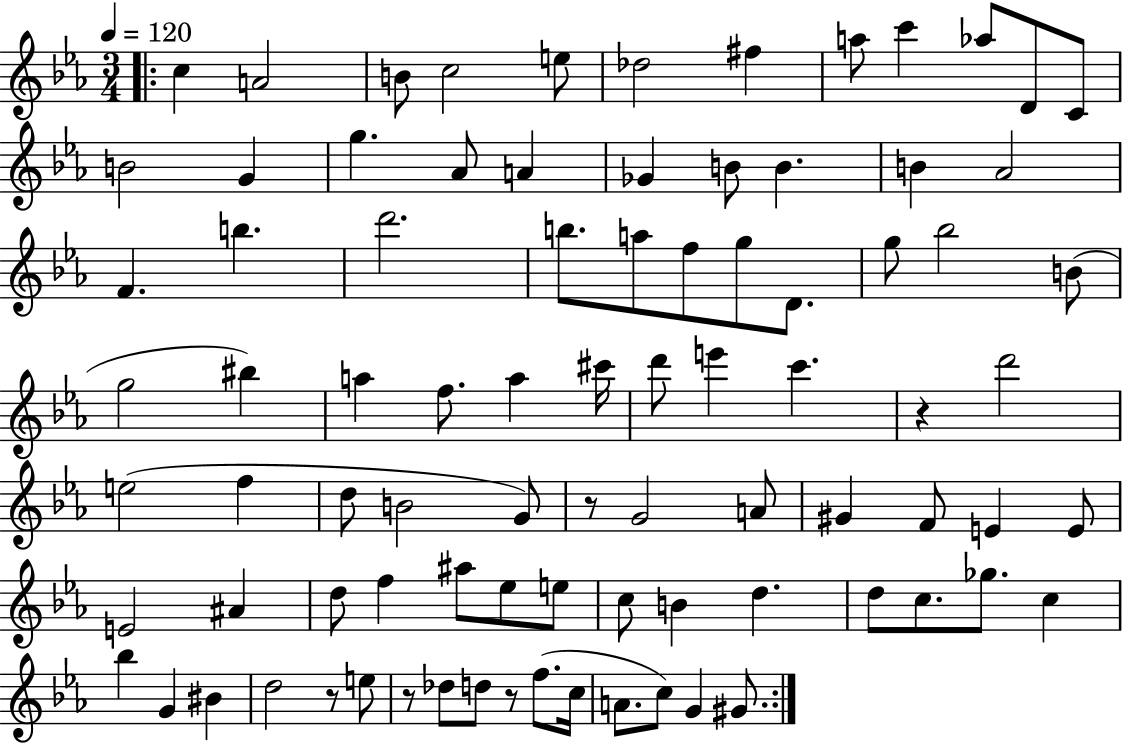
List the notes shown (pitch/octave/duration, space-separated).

C5/q A4/h B4/e C5/h E5/e Db5/h F#5/q A5/e C6/q Ab5/e D4/e C4/e B4/h G4/q G5/q. Ab4/e A4/q Gb4/q B4/e B4/q. B4/q Ab4/h F4/q. B5/q. D6/h. B5/e. A5/e F5/e G5/e D4/e. G5/e Bb5/h B4/e G5/h B#5/q A5/q F5/e. A5/q C#6/s D6/e E6/q C6/q. R/q D6/h E5/h F5/q D5/e B4/h G4/e R/e G4/h A4/e G#4/q F4/e E4/q E4/e E4/h A#4/q D5/e F5/q A#5/e Eb5/e E5/e C5/e B4/q D5/q. D5/e C5/e. Gb5/e. C5/q Bb5/q G4/q B#4/q D5/h R/e E5/e R/e Db5/e D5/e R/e F5/e. C5/s A4/e. C5/e G4/q G#4/e.